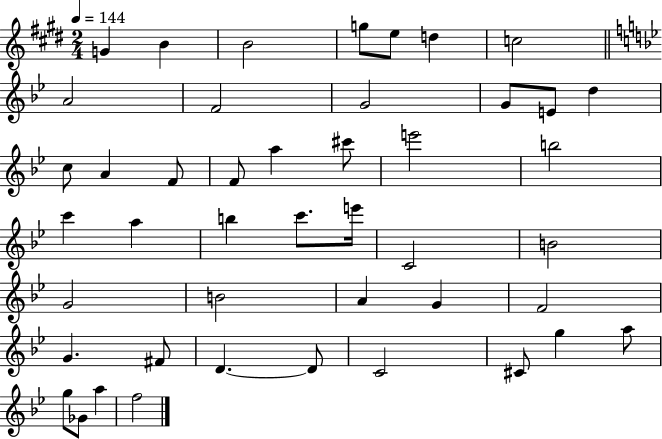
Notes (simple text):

G4/q B4/q B4/h G5/e E5/e D5/q C5/h A4/h F4/h G4/h G4/e E4/e D5/q C5/e A4/q F4/e F4/e A5/q C#6/e E6/h B5/h C6/q A5/q B5/q C6/e. E6/s C4/h B4/h G4/h B4/h A4/q G4/q F4/h G4/q. F#4/e D4/q. D4/e C4/h C#4/e G5/q A5/e G5/e Gb4/e A5/q F5/h